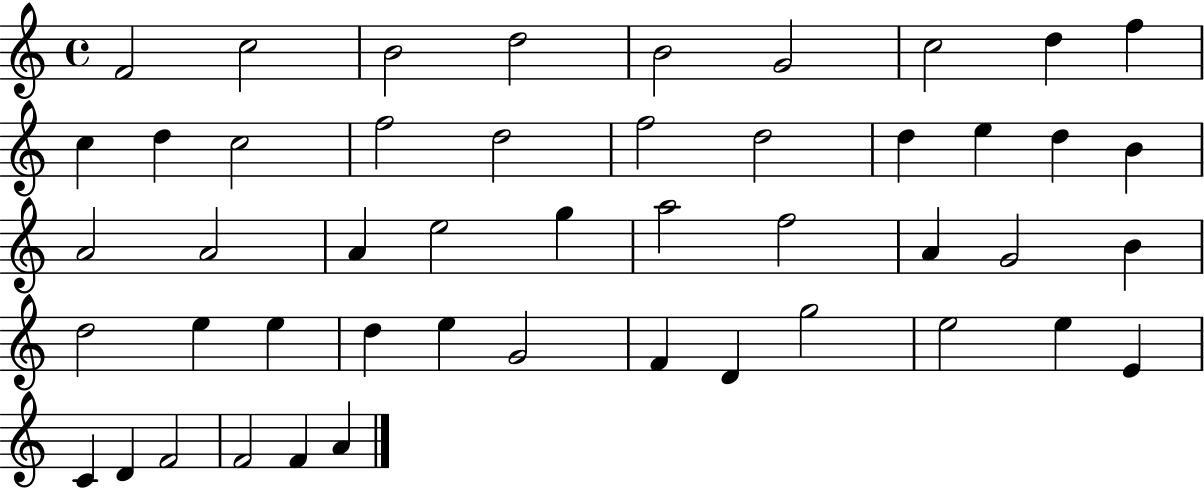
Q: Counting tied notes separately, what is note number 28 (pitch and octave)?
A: A4